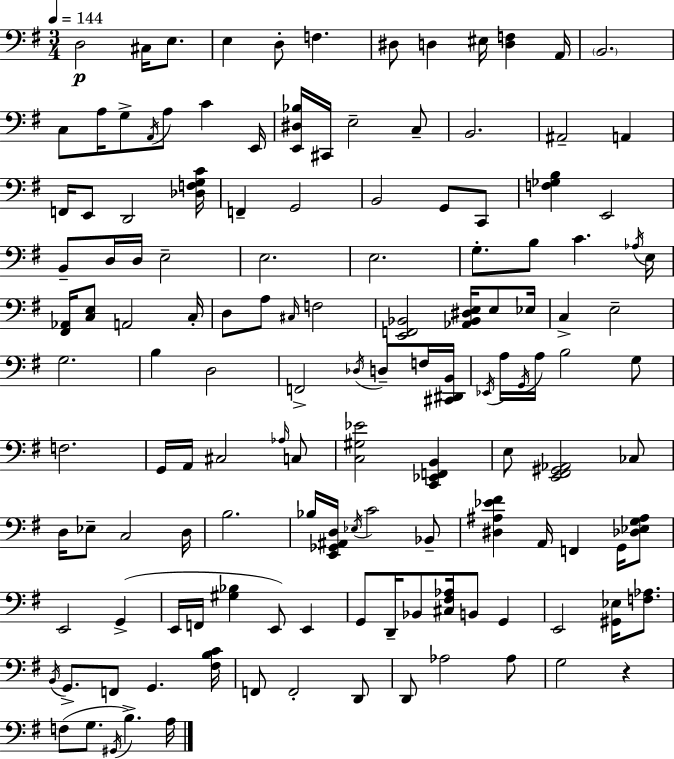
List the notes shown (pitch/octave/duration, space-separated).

D3/h C#3/s E3/e. E3/q D3/e F3/q. D#3/e D3/q E#3/s [D3,F3]/q A2/s B2/h. C3/e A3/s G3/e {A2/s} A3/e C4/q E2/s [E2,D#3,Bb3]/s C#2/s E3/h C3/e B2/h. A#2/h A2/q F2/s E2/e D2/h [Db3,F3,G3,C4]/s F2/q G2/h B2/h G2/e C2/e [F3,Gb3,B3]/q E2/h B2/e D3/s D3/s E3/h E3/h. E3/h. G3/e. B3/e C4/q. {Ab3/s} E3/s [F#2,Ab2]/s [C3,E3]/e A2/h C3/s D3/e A3/e {C#3/s} F3/h [E2,F2,Bb2]/h [Ab2,Bb2,D#3,E3]/s E3/e Eb3/s C3/q E3/h G3/h. B3/q D3/h F2/h {Db3/s} D3/e F3/s [C#2,D#2,B2]/s {Eb2/s} A3/s {G2/s} A3/s B3/h G3/e F3/h. G2/s A2/s C#3/h {Ab3/s} C3/e [C3,G#3,Eb4]/h [C2,Eb2,F2,B2]/q E3/e [E2,F#2,G#2,Ab2]/h Cb3/e D3/s Eb3/e C3/h D3/s B3/h. Bb3/s [E2,Gb2,A#2,D3]/s {Eb3/s} C4/h Bb2/e [D#3,A#3,Eb4,F#4]/q A2/s F2/q G2/s [Db3,Eb3,G3,A#3]/e E2/h G2/q E2/s F2/s [G#3,Bb3]/q E2/e E2/q G2/e D2/s Bb2/e [C#3,F#3,Ab3]/s B2/e G2/q E2/h [G#2,Eb3]/s [F3,Ab3]/e. {B2/s} G2/e. F2/e G2/q. [F#3,B3,C4]/s F2/e F2/h D2/e D2/e Ab3/h Ab3/e G3/h R/q F3/e G3/e. {G#2/s} B3/q. A3/s